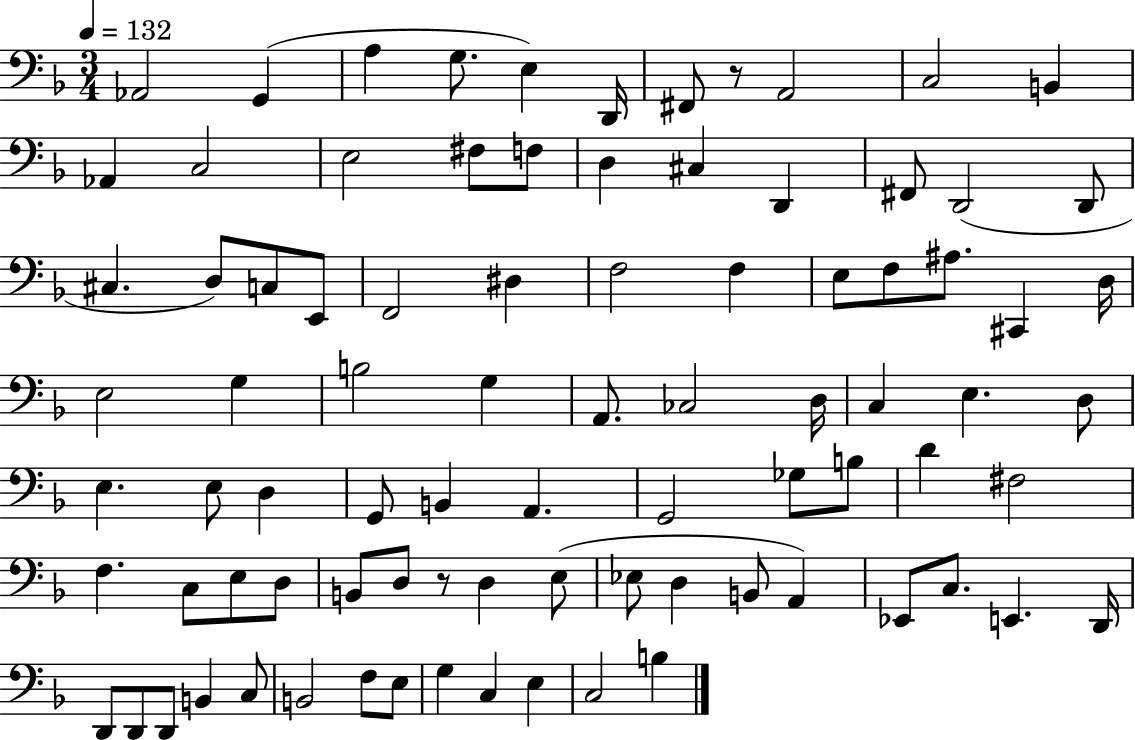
{
  \clef bass
  \numericTimeSignature
  \time 3/4
  \key f \major
  \tempo 4 = 132
  aes,2 g,4( | a4 g8. e4) d,16 | fis,8 r8 a,2 | c2 b,4 | \break aes,4 c2 | e2 fis8 f8 | d4 cis4 d,4 | fis,8 d,2( d,8 | \break cis4. d8) c8 e,8 | f,2 dis4 | f2 f4 | e8 f8 ais8. cis,4 d16 | \break e2 g4 | b2 g4 | a,8. ces2 d16 | c4 e4. d8 | \break e4. e8 d4 | g,8 b,4 a,4. | g,2 ges8 b8 | d'4 fis2 | \break f4. c8 e8 d8 | b,8 d8 r8 d4 e8( | ees8 d4 b,8 a,4) | ees,8 c8. e,4. d,16 | \break d,8 d,8 d,8 b,4 c8 | b,2 f8 e8 | g4 c4 e4 | c2 b4 | \break \bar "|."
}